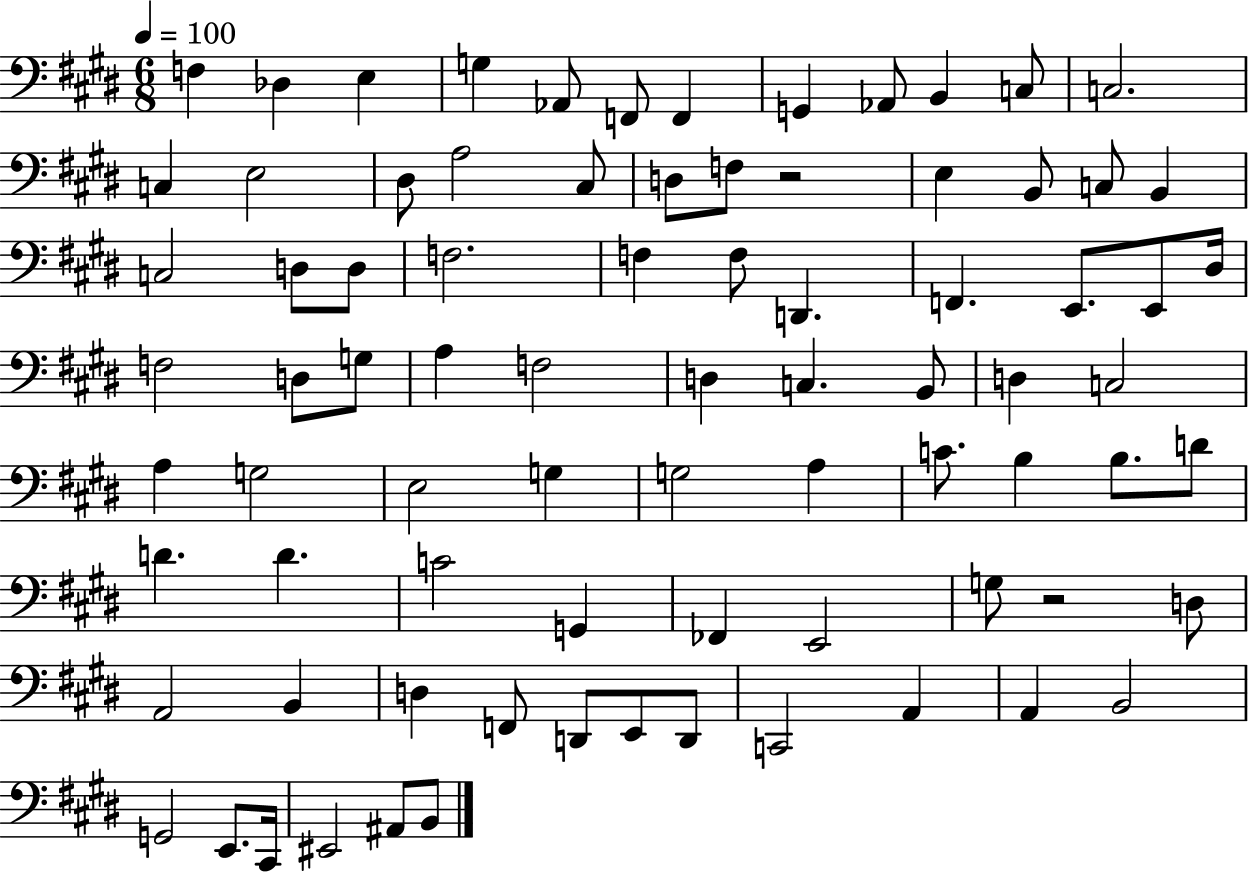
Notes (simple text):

F3/q Db3/q E3/q G3/q Ab2/e F2/e F2/q G2/q Ab2/e B2/q C3/e C3/h. C3/q E3/h D#3/e A3/h C#3/e D3/e F3/e R/h E3/q B2/e C3/e B2/q C3/h D3/e D3/e F3/h. F3/q F3/e D2/q. F2/q. E2/e. E2/e D#3/s F3/h D3/e G3/e A3/q F3/h D3/q C3/q. B2/e D3/q C3/h A3/q G3/h E3/h G3/q G3/h A3/q C4/e. B3/q B3/e. D4/e D4/q. D4/q. C4/h G2/q Fb2/q E2/h G3/e R/h D3/e A2/h B2/q D3/q F2/e D2/e E2/e D2/e C2/h A2/q A2/q B2/h G2/h E2/e. C#2/s E#2/h A#2/e B2/e